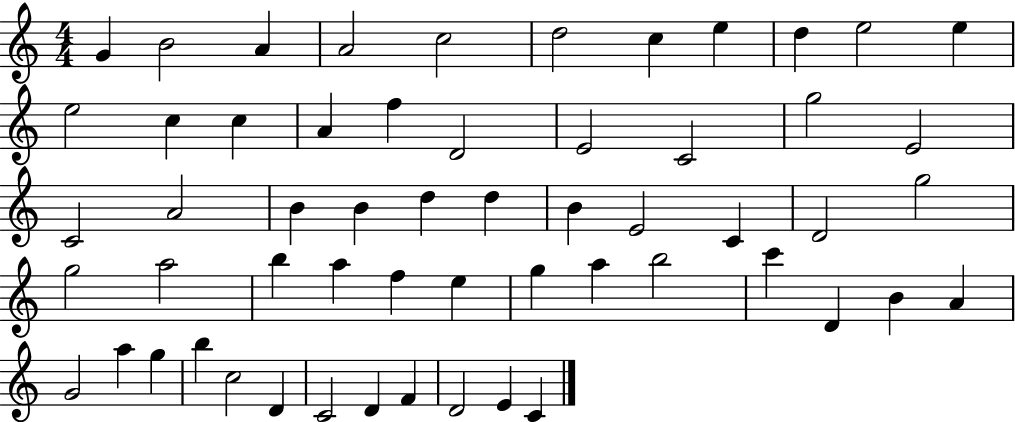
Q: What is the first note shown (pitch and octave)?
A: G4